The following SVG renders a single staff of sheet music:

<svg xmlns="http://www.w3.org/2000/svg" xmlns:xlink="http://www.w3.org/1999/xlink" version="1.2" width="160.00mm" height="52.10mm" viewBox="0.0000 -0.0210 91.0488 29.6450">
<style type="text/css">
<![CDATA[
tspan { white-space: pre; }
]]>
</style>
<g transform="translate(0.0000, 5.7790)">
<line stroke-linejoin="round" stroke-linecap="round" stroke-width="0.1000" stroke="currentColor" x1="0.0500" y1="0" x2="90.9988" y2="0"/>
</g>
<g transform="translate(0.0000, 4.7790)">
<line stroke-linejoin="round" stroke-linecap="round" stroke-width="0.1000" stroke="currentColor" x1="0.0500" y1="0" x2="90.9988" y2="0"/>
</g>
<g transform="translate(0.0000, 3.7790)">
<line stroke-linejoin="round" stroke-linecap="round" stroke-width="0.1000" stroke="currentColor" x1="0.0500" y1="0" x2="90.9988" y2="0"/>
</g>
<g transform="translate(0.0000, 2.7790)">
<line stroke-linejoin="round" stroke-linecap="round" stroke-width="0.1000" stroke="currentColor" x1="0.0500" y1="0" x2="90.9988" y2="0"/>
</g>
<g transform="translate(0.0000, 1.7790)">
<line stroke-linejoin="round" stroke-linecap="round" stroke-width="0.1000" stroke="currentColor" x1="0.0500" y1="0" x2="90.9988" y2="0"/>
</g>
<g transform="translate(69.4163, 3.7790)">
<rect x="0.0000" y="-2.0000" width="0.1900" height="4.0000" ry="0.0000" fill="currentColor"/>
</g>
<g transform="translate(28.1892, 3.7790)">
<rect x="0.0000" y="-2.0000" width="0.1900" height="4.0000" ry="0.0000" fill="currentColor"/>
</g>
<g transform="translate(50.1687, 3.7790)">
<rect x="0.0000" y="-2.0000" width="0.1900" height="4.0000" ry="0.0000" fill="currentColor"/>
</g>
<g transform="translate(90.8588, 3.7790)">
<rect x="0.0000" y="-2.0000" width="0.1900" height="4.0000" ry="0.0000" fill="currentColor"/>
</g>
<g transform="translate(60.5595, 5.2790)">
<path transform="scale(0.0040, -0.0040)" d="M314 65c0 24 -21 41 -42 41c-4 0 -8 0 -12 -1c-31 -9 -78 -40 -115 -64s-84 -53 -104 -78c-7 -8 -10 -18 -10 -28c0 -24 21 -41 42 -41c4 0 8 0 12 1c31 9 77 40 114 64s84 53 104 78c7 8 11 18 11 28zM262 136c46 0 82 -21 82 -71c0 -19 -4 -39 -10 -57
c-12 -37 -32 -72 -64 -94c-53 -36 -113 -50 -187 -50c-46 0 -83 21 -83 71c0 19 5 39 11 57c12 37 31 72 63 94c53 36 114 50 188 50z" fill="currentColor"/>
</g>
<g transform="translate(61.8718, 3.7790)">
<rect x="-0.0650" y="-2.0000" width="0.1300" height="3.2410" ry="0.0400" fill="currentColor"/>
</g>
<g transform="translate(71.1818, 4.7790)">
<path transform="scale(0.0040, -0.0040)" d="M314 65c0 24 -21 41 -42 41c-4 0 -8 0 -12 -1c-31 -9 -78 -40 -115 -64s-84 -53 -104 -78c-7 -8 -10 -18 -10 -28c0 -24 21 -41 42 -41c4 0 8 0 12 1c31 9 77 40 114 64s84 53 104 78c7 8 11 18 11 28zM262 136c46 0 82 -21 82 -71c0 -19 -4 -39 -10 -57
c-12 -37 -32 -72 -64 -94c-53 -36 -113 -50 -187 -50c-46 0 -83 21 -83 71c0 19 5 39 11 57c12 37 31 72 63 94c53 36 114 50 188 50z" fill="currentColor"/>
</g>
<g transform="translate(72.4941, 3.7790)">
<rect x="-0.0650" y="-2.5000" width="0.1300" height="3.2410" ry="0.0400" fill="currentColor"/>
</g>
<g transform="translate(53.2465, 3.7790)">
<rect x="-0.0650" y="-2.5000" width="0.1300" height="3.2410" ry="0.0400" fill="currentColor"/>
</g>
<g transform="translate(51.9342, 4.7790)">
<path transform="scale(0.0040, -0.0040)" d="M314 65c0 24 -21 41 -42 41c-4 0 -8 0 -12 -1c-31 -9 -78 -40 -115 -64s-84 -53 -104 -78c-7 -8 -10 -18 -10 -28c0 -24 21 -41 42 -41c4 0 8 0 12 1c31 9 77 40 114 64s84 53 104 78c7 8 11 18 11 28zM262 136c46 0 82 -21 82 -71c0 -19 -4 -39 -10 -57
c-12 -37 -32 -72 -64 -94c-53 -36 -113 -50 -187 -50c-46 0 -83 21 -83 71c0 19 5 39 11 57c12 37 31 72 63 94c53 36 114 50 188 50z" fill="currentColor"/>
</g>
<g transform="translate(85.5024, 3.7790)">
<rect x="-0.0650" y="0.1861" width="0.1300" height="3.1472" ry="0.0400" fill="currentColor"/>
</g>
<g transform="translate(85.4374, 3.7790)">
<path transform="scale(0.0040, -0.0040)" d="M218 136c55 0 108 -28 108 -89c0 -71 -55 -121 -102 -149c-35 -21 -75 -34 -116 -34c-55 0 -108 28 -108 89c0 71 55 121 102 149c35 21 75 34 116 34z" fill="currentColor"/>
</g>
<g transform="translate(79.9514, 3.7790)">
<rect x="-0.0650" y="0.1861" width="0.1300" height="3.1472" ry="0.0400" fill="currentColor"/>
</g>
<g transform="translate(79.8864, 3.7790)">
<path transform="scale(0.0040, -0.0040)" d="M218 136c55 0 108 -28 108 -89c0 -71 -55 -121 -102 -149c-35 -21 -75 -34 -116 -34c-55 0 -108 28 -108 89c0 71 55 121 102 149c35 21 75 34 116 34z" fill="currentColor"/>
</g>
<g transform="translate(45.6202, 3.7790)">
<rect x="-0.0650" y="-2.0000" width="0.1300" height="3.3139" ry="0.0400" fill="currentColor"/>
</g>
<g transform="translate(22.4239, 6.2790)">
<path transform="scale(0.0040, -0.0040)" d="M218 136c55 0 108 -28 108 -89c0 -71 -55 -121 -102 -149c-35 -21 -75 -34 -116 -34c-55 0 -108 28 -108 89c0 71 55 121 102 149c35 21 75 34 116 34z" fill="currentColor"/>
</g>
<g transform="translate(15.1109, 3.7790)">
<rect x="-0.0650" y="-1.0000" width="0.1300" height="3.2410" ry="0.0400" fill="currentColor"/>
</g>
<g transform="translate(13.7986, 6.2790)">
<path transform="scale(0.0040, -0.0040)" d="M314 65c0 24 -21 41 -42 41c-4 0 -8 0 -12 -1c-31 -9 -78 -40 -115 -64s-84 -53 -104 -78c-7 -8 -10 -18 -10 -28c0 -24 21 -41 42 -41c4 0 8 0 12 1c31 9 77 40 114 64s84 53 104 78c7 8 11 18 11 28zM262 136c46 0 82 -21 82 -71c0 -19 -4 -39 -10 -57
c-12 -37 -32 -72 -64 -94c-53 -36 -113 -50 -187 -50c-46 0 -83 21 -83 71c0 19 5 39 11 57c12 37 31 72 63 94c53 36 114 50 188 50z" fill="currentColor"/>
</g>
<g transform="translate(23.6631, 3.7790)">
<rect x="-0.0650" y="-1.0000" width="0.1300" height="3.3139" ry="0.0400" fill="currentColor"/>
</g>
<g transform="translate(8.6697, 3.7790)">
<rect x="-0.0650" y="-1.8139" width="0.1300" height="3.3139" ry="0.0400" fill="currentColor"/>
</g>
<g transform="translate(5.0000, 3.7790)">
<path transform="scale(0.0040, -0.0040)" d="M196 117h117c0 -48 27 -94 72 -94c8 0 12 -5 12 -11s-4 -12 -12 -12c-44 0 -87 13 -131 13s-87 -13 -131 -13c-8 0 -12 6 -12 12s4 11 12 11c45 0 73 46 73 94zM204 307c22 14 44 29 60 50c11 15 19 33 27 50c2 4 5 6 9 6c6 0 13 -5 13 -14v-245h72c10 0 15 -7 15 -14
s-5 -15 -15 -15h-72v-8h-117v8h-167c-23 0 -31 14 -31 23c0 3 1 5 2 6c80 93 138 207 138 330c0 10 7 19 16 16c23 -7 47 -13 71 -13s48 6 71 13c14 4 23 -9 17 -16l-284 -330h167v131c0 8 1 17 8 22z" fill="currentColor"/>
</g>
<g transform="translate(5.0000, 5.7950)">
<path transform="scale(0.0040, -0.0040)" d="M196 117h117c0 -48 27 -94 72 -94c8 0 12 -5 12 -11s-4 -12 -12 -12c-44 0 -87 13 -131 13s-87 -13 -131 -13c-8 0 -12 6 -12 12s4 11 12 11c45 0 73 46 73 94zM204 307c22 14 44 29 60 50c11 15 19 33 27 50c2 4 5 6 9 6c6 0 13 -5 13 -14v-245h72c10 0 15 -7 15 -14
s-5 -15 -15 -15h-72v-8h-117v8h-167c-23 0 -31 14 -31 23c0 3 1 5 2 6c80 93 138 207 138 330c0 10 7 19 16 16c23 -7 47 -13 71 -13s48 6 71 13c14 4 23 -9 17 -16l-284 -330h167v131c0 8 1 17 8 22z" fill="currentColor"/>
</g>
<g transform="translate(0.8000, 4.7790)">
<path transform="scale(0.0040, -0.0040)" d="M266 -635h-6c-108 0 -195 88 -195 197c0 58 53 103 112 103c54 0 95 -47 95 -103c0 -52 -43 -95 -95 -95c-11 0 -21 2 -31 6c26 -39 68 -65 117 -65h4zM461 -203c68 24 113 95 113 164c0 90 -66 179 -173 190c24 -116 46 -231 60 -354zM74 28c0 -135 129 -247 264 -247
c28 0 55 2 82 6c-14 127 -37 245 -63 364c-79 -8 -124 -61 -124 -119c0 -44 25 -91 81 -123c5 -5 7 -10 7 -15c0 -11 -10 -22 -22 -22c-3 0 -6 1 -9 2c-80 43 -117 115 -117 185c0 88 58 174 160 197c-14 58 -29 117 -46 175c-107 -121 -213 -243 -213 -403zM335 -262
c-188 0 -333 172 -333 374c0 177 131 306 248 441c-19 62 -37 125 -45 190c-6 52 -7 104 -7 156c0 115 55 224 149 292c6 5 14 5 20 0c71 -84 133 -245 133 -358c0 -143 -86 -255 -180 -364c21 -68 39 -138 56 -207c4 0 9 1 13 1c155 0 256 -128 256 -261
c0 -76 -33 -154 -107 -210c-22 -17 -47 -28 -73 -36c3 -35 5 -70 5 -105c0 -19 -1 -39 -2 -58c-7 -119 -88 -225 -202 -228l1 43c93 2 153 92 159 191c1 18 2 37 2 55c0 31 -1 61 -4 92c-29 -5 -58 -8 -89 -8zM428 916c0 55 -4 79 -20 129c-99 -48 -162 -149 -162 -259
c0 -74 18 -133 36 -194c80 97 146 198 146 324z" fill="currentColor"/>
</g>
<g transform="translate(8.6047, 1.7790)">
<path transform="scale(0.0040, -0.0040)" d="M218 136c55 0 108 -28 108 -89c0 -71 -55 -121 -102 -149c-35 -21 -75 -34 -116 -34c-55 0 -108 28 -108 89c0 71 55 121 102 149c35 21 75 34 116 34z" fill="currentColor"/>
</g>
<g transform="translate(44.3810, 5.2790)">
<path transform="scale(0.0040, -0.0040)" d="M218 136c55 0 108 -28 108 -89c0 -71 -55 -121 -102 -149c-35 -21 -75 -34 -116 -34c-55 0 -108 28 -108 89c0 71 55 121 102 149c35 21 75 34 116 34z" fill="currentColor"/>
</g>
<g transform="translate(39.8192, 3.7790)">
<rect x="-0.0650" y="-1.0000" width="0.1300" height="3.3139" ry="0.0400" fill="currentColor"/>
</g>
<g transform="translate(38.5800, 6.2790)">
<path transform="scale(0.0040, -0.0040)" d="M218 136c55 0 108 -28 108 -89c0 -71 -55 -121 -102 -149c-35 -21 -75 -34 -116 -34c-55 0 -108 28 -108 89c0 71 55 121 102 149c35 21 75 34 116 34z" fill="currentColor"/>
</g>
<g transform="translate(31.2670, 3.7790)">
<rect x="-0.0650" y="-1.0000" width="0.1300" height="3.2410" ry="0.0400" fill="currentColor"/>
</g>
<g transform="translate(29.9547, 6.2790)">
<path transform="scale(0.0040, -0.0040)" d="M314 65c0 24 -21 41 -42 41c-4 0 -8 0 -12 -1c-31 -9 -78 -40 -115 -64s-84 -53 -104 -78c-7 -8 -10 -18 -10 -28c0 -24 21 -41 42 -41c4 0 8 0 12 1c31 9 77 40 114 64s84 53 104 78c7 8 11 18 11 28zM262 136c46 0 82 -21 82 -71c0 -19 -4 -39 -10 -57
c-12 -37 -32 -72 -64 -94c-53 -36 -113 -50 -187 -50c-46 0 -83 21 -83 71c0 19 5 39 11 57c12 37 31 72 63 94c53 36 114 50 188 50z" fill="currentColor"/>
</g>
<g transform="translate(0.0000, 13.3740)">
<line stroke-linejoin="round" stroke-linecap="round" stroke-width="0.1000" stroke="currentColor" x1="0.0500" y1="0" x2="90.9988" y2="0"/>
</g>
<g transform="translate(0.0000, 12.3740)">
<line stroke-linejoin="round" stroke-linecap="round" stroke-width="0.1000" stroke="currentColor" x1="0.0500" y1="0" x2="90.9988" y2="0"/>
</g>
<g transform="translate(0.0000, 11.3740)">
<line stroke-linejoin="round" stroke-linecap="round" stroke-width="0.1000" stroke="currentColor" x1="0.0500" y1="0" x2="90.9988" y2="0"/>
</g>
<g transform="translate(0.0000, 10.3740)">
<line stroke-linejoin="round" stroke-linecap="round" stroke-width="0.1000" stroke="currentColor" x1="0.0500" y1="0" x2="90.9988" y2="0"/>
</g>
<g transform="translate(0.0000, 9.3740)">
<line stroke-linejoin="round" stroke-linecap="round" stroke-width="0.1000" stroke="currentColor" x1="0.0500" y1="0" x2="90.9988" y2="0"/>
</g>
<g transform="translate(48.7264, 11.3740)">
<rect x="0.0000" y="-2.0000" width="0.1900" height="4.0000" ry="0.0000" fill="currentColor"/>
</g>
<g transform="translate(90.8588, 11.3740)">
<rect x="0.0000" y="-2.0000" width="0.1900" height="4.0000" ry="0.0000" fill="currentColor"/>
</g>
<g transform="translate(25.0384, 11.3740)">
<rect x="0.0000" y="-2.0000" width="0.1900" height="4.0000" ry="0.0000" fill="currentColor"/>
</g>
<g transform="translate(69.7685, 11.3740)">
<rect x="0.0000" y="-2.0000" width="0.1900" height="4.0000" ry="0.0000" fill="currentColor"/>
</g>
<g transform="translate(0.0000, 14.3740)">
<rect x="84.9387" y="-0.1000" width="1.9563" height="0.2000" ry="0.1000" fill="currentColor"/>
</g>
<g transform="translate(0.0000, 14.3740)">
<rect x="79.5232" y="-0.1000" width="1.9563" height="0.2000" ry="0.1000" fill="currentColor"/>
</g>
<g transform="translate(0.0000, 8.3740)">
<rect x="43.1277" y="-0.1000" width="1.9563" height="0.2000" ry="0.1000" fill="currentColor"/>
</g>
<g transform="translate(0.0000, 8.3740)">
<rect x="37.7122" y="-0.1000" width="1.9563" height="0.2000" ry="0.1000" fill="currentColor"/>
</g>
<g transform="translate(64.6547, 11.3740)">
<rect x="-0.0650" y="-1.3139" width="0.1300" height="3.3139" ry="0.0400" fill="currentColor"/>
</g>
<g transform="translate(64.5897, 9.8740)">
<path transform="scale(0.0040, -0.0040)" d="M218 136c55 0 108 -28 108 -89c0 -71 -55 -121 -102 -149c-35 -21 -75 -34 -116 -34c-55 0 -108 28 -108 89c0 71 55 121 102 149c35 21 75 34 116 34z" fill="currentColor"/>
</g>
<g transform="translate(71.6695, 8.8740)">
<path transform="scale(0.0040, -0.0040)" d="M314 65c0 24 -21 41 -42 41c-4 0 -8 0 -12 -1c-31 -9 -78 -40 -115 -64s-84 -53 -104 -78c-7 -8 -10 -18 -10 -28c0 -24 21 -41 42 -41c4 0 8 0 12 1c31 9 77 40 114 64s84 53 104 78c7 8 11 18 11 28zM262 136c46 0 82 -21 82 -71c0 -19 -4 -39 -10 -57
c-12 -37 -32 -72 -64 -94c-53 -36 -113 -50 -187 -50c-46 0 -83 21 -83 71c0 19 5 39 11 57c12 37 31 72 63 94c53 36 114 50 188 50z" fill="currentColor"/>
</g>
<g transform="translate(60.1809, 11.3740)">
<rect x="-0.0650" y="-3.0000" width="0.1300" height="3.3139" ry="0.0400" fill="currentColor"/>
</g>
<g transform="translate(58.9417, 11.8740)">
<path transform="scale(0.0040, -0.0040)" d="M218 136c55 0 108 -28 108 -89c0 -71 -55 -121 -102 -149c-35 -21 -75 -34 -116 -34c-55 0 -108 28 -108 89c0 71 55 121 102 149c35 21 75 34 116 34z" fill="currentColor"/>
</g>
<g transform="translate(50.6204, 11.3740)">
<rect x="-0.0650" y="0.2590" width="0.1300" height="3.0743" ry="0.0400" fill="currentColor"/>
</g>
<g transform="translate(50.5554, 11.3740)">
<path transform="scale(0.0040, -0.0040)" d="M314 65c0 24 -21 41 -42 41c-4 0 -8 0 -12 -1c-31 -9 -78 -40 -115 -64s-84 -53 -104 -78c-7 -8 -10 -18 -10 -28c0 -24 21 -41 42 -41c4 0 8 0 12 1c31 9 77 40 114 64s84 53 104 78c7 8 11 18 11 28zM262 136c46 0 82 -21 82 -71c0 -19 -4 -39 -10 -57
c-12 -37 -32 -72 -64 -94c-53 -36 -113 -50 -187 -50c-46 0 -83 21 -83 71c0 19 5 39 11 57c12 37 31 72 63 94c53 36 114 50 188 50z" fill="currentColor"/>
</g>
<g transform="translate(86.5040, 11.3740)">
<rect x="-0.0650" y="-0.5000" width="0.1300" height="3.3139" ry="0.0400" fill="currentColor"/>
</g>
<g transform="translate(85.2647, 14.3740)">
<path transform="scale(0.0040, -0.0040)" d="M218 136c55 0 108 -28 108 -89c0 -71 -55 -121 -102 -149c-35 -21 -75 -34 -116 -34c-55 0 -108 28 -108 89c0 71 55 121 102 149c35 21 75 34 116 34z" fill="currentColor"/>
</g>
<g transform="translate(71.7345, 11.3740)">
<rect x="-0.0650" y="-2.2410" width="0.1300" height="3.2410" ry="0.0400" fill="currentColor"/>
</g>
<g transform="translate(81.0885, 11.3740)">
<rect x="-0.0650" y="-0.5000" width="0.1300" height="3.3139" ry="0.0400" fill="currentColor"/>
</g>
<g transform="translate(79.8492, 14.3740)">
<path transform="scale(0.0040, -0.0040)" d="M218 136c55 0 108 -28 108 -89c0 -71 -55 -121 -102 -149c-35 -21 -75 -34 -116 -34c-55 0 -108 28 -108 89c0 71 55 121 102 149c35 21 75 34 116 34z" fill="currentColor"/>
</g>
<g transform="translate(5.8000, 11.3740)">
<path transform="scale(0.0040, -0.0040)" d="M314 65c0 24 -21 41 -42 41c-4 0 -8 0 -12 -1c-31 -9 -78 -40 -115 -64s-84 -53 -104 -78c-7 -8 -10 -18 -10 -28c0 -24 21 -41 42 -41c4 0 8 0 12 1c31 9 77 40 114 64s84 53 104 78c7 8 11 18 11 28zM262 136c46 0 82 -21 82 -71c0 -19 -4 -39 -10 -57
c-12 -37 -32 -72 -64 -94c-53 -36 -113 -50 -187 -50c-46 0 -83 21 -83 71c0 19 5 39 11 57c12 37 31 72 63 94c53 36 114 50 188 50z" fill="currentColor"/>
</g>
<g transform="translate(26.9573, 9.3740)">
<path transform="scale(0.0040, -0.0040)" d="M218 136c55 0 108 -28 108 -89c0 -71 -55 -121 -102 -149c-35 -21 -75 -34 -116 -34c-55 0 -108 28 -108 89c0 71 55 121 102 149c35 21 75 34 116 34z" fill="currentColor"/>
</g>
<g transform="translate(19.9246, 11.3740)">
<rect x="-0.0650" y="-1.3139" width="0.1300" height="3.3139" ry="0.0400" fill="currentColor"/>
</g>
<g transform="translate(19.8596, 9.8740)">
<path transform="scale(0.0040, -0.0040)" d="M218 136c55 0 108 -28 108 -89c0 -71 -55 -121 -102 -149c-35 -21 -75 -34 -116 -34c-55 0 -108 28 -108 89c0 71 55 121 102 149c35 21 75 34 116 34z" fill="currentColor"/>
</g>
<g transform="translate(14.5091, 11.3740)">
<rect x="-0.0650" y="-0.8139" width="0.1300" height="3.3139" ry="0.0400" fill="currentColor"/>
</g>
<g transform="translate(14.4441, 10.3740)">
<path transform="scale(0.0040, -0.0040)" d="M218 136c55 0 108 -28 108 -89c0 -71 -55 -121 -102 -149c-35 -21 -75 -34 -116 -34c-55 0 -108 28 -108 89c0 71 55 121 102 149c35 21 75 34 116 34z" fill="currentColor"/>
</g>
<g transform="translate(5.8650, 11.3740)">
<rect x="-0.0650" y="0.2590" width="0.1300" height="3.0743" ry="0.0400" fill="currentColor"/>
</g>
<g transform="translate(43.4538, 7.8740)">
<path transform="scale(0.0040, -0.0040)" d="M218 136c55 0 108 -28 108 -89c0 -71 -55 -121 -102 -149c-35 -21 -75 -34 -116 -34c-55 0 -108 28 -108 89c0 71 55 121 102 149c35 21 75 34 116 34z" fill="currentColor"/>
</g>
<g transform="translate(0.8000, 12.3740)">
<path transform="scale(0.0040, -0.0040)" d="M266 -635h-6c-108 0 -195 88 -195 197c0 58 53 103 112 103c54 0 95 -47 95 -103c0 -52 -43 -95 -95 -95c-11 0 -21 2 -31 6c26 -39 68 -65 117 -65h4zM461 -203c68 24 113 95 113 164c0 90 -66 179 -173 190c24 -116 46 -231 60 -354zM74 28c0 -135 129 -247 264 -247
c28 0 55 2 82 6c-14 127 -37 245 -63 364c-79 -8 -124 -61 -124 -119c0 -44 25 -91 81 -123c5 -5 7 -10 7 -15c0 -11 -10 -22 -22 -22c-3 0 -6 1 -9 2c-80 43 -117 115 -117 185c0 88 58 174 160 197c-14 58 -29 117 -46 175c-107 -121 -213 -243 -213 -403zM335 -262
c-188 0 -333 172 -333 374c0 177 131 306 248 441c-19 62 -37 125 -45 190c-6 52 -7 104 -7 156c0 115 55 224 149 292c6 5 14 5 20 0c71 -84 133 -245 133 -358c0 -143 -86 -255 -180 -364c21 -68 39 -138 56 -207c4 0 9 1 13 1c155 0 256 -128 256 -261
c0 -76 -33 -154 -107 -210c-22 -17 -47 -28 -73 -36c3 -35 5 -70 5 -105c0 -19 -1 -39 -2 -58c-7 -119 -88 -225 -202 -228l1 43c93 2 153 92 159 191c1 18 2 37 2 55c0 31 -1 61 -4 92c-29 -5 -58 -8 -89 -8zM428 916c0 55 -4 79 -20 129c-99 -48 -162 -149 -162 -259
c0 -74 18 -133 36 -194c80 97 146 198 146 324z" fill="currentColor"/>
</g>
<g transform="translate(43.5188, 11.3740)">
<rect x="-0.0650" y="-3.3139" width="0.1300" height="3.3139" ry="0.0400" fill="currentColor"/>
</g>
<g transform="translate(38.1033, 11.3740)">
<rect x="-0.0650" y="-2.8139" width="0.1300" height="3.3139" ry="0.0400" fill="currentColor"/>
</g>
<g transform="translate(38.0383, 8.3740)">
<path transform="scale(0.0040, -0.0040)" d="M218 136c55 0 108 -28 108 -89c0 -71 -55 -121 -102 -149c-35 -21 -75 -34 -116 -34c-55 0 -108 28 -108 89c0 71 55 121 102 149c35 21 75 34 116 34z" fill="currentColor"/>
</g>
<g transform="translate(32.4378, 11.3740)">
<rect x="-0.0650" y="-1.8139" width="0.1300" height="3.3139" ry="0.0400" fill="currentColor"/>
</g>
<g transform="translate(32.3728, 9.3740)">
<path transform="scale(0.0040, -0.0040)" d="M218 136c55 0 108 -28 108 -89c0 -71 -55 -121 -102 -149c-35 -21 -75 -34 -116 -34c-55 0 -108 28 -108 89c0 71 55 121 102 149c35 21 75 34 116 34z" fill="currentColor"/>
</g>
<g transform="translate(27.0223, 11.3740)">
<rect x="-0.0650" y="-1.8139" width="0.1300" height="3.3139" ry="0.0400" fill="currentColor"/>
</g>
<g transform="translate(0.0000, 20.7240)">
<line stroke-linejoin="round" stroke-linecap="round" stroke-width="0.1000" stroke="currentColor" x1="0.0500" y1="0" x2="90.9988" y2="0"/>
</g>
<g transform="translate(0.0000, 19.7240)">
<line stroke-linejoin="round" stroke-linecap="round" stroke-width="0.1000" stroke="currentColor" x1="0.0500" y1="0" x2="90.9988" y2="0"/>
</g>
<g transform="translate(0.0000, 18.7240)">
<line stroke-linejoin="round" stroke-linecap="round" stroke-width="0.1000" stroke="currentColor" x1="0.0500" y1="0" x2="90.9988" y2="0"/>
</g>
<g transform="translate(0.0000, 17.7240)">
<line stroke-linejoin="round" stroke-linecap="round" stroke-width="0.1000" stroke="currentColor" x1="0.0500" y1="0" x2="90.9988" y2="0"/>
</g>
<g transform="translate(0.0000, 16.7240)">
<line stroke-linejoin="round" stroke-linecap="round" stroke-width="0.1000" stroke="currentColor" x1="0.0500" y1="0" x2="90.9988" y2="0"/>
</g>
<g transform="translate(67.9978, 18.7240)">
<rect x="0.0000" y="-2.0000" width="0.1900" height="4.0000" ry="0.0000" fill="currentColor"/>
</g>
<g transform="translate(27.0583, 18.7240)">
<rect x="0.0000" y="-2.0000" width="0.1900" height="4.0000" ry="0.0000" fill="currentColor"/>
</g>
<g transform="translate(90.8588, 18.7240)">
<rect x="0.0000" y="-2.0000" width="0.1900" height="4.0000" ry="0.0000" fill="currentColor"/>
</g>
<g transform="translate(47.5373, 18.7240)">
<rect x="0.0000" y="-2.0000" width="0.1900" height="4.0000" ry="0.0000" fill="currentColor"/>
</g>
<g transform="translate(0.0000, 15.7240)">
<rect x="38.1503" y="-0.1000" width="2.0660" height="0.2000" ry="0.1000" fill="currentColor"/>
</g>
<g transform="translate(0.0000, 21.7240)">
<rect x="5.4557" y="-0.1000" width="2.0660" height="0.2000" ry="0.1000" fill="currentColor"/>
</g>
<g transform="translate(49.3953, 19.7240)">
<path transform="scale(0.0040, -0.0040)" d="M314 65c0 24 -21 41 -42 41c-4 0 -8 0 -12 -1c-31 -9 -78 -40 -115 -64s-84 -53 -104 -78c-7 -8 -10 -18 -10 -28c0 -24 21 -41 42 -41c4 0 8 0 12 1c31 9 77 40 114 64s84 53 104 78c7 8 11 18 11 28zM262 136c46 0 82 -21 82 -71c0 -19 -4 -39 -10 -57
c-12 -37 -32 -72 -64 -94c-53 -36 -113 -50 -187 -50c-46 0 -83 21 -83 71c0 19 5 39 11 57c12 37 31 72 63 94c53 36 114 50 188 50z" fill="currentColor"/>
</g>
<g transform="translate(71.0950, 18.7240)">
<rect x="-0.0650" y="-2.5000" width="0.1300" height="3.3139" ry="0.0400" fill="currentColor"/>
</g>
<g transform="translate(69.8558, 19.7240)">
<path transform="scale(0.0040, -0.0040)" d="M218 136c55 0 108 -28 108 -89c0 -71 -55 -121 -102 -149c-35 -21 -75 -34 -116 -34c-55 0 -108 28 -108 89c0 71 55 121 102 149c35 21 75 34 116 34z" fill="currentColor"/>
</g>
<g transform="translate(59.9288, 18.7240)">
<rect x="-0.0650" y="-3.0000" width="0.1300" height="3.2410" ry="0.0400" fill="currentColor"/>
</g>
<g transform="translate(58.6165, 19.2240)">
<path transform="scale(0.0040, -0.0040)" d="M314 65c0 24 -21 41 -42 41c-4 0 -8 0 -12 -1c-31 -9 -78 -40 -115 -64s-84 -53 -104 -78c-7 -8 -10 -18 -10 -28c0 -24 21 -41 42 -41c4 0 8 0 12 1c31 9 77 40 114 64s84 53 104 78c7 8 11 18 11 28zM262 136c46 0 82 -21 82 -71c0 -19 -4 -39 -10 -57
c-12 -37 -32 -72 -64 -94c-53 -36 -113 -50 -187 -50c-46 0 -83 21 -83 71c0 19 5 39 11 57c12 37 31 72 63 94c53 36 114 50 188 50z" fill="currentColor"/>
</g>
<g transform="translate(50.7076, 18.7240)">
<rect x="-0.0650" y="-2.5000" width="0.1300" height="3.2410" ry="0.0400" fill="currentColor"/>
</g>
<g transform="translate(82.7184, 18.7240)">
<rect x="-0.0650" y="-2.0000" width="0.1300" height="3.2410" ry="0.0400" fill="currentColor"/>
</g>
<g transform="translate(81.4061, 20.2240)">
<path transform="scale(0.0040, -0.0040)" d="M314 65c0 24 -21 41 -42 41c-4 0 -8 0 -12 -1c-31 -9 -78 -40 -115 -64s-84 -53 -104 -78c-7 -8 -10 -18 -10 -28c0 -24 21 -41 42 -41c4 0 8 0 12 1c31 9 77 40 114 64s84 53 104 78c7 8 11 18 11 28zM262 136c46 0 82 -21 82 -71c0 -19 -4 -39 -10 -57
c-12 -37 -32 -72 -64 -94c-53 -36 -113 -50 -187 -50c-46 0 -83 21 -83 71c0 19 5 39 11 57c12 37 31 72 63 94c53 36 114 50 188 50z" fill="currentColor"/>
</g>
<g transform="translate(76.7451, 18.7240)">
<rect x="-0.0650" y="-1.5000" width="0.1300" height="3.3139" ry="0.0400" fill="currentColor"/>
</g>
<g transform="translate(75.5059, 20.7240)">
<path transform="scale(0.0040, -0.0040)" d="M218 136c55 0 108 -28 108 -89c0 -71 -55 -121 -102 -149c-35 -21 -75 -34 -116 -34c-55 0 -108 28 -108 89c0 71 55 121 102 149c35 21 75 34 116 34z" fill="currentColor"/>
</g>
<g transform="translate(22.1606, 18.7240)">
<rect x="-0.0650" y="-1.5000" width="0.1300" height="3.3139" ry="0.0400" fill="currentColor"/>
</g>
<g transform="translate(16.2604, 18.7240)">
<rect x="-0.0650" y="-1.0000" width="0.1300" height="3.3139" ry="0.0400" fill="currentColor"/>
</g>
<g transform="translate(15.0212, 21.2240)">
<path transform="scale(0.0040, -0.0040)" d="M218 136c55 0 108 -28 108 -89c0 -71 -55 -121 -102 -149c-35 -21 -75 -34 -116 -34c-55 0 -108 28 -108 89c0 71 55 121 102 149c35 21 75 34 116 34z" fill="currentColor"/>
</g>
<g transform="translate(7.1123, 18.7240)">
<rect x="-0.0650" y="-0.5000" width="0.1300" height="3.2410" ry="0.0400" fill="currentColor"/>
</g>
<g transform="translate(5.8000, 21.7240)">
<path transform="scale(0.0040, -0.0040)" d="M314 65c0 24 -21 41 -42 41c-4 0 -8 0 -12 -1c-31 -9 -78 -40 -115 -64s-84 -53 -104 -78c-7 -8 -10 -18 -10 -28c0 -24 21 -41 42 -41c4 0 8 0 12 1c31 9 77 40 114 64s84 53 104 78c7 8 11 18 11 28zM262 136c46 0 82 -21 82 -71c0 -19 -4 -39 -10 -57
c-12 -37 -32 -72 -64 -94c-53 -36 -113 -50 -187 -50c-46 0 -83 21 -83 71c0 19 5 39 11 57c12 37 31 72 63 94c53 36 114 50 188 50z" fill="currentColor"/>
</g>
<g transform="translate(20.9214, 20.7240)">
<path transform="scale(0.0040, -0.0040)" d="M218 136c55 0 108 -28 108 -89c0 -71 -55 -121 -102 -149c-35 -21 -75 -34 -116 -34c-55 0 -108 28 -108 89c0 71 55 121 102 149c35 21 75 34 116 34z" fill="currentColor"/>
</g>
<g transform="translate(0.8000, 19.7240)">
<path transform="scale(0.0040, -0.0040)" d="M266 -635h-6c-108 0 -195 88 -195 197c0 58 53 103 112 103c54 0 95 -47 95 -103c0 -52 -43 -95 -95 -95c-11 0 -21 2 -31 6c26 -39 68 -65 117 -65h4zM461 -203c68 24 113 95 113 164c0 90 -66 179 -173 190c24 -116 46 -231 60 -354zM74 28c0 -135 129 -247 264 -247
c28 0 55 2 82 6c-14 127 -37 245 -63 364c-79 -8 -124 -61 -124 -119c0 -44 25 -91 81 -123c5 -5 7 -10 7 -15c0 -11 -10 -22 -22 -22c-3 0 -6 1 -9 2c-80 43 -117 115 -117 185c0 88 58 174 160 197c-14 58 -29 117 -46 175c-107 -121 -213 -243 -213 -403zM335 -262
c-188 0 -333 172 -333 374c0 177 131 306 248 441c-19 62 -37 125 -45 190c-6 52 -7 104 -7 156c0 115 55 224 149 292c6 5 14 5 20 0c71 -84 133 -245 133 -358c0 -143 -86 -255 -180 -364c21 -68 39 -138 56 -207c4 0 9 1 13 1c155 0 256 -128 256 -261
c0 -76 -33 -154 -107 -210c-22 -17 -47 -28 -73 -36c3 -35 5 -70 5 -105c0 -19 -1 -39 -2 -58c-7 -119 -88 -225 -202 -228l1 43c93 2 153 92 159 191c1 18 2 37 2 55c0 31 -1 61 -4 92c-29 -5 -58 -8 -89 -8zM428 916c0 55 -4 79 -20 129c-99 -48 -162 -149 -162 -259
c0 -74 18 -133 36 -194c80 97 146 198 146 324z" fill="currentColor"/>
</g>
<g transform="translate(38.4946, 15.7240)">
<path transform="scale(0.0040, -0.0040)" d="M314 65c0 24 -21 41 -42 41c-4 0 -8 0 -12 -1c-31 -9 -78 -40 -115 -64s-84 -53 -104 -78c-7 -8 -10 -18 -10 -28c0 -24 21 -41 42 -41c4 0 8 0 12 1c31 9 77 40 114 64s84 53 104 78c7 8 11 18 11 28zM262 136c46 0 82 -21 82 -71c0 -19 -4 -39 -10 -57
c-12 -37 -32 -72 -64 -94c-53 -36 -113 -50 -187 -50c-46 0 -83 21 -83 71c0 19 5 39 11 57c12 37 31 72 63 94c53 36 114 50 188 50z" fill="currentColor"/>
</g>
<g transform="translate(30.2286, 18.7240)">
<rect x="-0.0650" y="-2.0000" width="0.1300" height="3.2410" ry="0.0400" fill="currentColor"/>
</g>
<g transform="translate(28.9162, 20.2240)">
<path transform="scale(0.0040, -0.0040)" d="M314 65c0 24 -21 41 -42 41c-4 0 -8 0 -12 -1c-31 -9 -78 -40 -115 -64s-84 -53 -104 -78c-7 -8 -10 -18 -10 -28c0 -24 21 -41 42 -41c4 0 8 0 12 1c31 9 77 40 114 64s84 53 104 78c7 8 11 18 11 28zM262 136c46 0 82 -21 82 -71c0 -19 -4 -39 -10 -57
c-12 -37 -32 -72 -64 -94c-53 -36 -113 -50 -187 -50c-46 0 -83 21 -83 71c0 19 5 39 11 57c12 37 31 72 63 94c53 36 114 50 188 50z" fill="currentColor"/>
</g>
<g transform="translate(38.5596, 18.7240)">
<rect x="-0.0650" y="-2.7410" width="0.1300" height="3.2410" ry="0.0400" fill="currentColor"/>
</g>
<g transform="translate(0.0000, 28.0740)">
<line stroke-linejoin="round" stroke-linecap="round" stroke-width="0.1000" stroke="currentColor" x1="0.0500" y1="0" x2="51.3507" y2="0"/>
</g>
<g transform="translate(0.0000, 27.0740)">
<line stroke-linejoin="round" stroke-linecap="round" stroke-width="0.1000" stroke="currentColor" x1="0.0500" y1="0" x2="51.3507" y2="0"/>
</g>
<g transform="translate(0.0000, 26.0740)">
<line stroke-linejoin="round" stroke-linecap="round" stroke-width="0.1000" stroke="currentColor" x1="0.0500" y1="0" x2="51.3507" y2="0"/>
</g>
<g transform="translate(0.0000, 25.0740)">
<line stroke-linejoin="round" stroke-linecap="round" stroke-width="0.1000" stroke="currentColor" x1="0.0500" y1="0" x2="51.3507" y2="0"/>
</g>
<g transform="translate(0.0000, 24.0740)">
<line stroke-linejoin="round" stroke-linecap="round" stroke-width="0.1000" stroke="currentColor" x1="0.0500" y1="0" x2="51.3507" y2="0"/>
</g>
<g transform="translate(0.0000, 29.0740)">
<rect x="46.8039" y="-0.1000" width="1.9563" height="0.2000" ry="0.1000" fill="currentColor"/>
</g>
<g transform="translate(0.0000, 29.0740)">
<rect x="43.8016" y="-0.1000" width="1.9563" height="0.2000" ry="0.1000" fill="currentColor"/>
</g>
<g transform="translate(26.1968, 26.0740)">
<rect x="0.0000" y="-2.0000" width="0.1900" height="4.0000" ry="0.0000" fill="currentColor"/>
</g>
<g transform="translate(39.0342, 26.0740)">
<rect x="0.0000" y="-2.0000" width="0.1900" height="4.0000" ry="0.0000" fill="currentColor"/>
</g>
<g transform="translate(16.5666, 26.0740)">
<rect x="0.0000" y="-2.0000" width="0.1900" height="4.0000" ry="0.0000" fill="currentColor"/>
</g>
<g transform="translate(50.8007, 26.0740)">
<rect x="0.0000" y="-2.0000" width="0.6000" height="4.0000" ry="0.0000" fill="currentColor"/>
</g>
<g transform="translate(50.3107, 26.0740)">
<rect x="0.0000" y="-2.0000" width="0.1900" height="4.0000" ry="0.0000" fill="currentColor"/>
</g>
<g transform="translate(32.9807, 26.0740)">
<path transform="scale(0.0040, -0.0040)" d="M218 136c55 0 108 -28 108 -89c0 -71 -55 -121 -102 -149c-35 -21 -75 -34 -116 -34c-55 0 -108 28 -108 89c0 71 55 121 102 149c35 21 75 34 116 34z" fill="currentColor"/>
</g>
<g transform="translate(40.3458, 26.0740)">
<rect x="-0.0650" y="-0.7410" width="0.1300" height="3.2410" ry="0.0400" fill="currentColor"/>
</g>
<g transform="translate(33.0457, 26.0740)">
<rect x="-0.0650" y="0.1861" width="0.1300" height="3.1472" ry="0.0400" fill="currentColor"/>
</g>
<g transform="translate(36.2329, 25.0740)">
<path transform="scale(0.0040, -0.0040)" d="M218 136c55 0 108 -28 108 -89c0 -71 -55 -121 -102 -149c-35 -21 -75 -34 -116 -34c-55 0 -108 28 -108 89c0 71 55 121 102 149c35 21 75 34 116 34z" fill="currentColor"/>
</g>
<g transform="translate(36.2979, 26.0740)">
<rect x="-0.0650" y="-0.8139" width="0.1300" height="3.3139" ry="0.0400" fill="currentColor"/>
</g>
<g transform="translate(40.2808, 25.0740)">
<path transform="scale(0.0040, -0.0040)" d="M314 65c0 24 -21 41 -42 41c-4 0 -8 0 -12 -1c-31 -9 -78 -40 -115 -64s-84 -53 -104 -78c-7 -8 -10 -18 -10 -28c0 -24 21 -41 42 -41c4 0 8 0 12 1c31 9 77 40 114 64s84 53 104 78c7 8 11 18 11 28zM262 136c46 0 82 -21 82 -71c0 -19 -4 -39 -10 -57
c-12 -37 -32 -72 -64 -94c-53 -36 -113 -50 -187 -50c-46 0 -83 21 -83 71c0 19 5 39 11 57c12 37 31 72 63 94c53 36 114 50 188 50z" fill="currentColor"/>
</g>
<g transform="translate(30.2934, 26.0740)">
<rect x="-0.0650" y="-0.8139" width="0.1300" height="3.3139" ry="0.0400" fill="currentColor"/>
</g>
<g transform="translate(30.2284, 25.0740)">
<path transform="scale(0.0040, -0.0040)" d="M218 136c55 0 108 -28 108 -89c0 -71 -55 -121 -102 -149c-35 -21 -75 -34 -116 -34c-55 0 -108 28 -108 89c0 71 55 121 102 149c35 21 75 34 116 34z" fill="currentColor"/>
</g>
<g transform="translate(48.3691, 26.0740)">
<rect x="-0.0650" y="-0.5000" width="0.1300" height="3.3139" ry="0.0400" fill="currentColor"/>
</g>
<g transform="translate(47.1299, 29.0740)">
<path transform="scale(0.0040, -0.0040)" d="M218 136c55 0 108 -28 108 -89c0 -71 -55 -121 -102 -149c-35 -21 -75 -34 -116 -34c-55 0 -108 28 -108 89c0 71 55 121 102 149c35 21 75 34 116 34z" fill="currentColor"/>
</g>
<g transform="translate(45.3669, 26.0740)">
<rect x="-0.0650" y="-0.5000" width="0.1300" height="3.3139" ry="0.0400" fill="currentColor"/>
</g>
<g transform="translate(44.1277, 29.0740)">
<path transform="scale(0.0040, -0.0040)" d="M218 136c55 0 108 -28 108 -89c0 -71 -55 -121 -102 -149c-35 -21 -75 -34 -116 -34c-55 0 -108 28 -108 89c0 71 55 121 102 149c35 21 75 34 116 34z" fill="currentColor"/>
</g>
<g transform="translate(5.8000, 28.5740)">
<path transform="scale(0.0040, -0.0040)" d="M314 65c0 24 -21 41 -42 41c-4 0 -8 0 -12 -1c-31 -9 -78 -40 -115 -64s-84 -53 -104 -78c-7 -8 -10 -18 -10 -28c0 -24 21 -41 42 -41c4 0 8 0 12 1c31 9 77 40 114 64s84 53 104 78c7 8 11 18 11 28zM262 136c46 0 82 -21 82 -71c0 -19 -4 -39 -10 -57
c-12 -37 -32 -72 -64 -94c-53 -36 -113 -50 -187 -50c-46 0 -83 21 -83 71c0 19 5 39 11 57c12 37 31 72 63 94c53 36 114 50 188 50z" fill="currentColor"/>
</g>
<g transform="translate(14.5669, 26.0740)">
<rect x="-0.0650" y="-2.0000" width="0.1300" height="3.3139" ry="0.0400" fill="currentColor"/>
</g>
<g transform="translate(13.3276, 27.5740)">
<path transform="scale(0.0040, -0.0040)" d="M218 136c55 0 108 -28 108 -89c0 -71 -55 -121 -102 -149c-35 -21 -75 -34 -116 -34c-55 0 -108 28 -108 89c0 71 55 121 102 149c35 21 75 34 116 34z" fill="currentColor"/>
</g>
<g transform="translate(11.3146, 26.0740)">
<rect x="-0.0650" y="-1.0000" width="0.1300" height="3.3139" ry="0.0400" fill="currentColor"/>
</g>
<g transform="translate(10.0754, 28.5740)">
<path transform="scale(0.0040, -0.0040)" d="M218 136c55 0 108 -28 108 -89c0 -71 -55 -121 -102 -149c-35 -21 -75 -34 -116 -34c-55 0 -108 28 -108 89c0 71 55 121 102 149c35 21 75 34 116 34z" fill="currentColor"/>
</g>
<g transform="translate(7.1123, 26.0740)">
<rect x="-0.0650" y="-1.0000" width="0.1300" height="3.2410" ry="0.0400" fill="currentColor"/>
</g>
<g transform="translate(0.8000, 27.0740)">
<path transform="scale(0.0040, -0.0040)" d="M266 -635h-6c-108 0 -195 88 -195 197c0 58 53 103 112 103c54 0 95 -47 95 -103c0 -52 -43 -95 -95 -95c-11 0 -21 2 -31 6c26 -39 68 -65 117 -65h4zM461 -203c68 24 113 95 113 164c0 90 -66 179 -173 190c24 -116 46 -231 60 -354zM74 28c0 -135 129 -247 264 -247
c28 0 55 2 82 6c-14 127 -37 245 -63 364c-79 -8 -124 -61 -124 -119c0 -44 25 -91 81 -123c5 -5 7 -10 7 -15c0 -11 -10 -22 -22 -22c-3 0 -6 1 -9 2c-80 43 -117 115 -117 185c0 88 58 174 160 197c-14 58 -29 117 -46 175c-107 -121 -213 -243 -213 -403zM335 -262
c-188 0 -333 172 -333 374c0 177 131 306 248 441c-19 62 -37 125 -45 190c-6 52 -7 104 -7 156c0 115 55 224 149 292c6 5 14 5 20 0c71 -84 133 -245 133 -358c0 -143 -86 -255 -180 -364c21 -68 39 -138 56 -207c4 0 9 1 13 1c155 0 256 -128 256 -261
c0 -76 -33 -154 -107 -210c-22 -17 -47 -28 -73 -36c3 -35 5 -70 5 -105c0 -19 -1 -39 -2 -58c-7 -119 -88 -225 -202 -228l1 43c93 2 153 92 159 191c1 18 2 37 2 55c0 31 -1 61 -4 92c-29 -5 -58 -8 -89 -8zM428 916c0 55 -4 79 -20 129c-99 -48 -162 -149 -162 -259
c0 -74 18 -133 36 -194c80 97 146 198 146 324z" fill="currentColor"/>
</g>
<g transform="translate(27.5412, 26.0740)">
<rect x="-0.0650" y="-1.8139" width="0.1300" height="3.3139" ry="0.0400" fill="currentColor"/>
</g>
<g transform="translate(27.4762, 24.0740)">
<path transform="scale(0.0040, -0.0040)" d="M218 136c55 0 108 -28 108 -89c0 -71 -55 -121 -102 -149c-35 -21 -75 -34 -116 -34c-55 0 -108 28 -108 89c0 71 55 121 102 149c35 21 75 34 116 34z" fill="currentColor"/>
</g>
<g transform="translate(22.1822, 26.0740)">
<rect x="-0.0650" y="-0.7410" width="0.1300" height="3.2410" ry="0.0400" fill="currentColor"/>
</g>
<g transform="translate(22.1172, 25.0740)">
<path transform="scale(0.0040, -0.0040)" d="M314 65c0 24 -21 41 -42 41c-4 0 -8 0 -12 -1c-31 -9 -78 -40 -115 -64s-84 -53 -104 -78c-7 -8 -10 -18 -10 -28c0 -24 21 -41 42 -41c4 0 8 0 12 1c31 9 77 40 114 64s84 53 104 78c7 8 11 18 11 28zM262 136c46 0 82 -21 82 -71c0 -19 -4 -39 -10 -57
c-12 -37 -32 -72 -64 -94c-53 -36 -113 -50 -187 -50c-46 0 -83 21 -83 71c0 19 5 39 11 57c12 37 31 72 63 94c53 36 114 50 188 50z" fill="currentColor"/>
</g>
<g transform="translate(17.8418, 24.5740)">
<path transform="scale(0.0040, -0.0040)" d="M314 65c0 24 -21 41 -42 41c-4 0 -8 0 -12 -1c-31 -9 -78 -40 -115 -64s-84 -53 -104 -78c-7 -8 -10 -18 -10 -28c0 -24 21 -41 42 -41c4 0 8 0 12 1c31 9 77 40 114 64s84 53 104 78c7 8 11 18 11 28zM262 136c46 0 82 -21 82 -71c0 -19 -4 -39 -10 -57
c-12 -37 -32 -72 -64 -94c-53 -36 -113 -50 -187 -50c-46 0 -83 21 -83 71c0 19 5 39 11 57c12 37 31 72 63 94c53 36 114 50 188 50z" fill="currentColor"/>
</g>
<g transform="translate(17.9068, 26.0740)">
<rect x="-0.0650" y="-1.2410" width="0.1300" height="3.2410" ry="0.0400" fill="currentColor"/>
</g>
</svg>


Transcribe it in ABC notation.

X:1
T:
M:4/4
L:1/8
K:C
f2 D4 D2 | D4 D2 F2 | G4 F4 | G4 B2 B2 |
B4 d2 e2 | f2 f2 a2 b2 | B4 A2 e2 | g4 C2 C2 |
C4 D2 E2 | F4 a4 | G4 A4 | G2 E2 F4 |
D4 D2 F2 | e4 d4 | f2 d2 B2 d2 | d4 C2 C2 |]